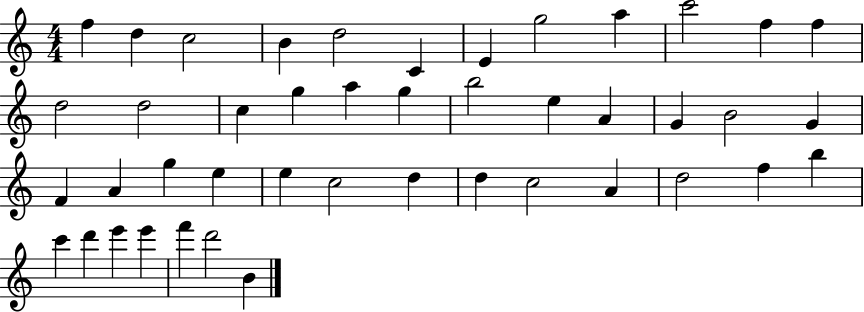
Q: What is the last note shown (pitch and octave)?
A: B4